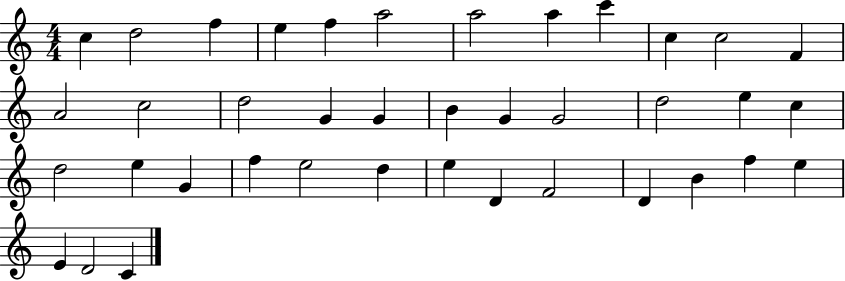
C5/q D5/h F5/q E5/q F5/q A5/h A5/h A5/q C6/q C5/q C5/h F4/q A4/h C5/h D5/h G4/q G4/q B4/q G4/q G4/h D5/h E5/q C5/q D5/h E5/q G4/q F5/q E5/h D5/q E5/q D4/q F4/h D4/q B4/q F5/q E5/q E4/q D4/h C4/q